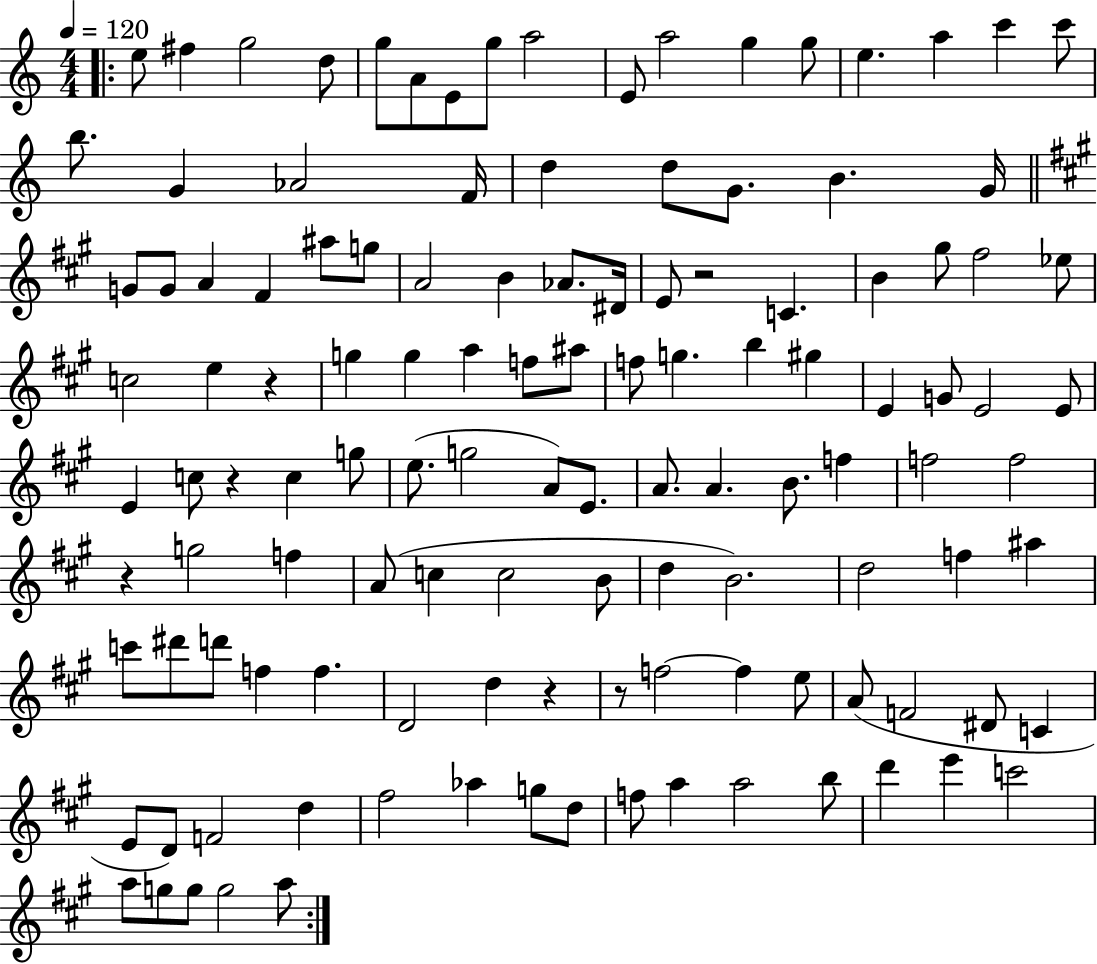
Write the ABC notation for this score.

X:1
T:
M:4/4
L:1/8
Q:1/4=120
K:C
|: e ^f2 g4 d | g A E g a4 | E a4 g2 g | e3 a2 c'2 c' |
b3/2 G2 _A4 F/2 | d2 d G3/2 B3 G/2 ||
K:A
=G =G A2 F2 ^a =g | A4 B2 _A3/2 ^D/2 | E z4 =C3 | B2 g f4 _e |
=c4 e2 z2 | =g2 =g2 a2 =f ^a | =f =g3 b2 ^g2 | E2 =G E4 E |
E2 =c z2 =c2 =g | (e3/2 =g4 A) E3/2 | A3/2 A3 B3/2 =f2 | =f4 =f4 |
z2 =g4 =f2 | (A =c2 =c4 B | d2 B6) | d4 =f2 ^a2 |
=c' ^d' =d' =f2 =f3 | D4 d2 z2 | z =f4- =f2 e | (A =F4 ^D =C2 |
E D) =F4 d2 | f4 _a2 =g d | =f a2 a4 b | d'2 e'2 =c'4 |
a =g =g =g4 a :|